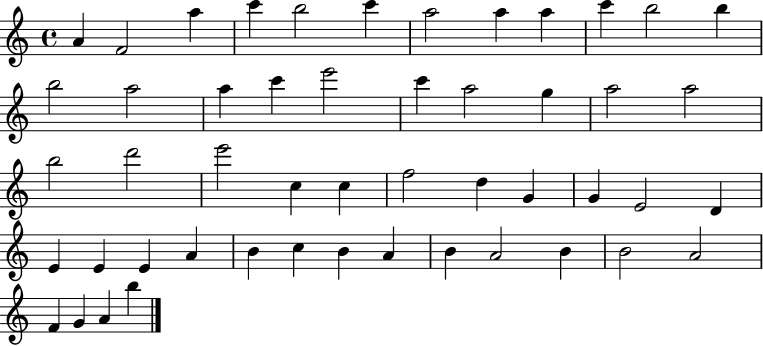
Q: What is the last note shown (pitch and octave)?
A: B5